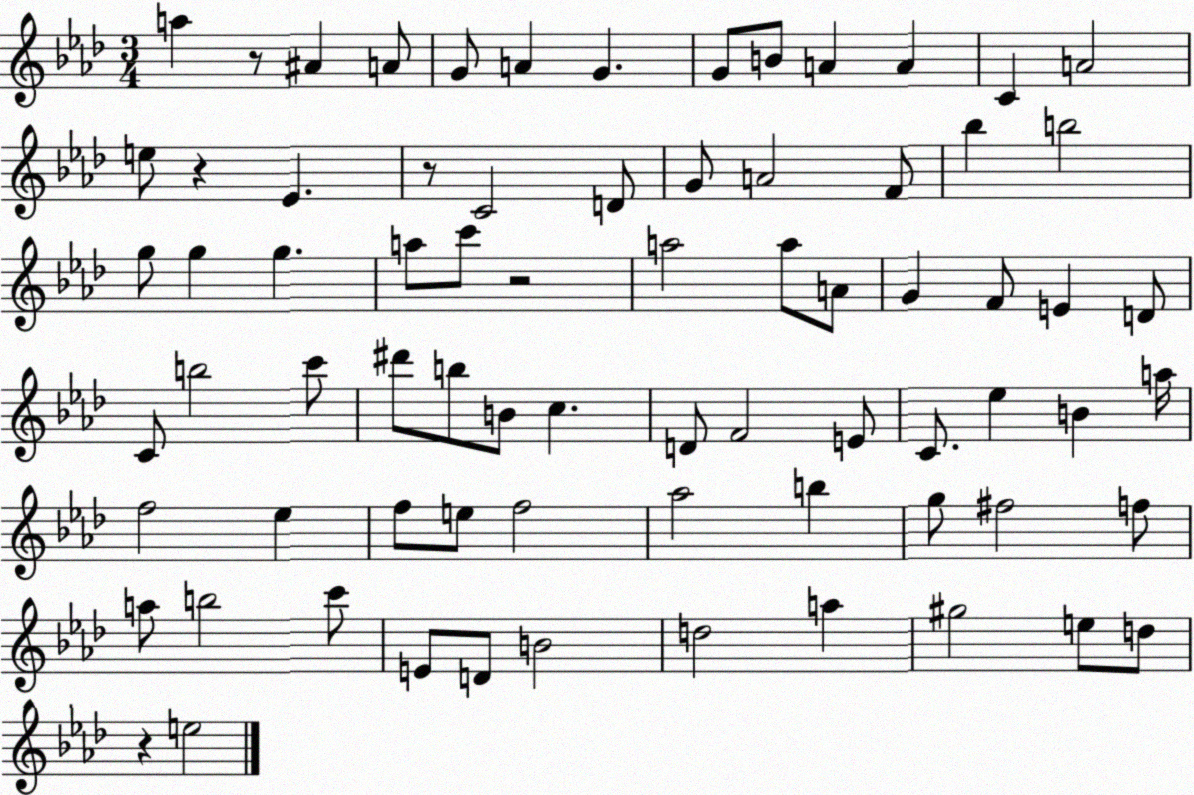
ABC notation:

X:1
T:
M:3/4
L:1/8
K:Ab
=a2 z ^A2 =A | G =A2 G3 | G =B =A2 =A2 | C2 =A4 |
=e z2 _E3 | z C4 =D | G =A4 F | b2 =b4 |
g g2 g3 | =a c' z4 | =a4 =a =A | G2 F =E2 =D |
C =b4 c' | ^d' =b =B c3 | =D F4 =E | C3/2 e2 =B2 =a/2 |
f4 e2 | f =e f4 | a4 =b2 | g ^f4 =f |
=a =b4 c' | =E =D =B4 | =d4 =a2 | ^g4 =e =d |
z2 =e4 |]